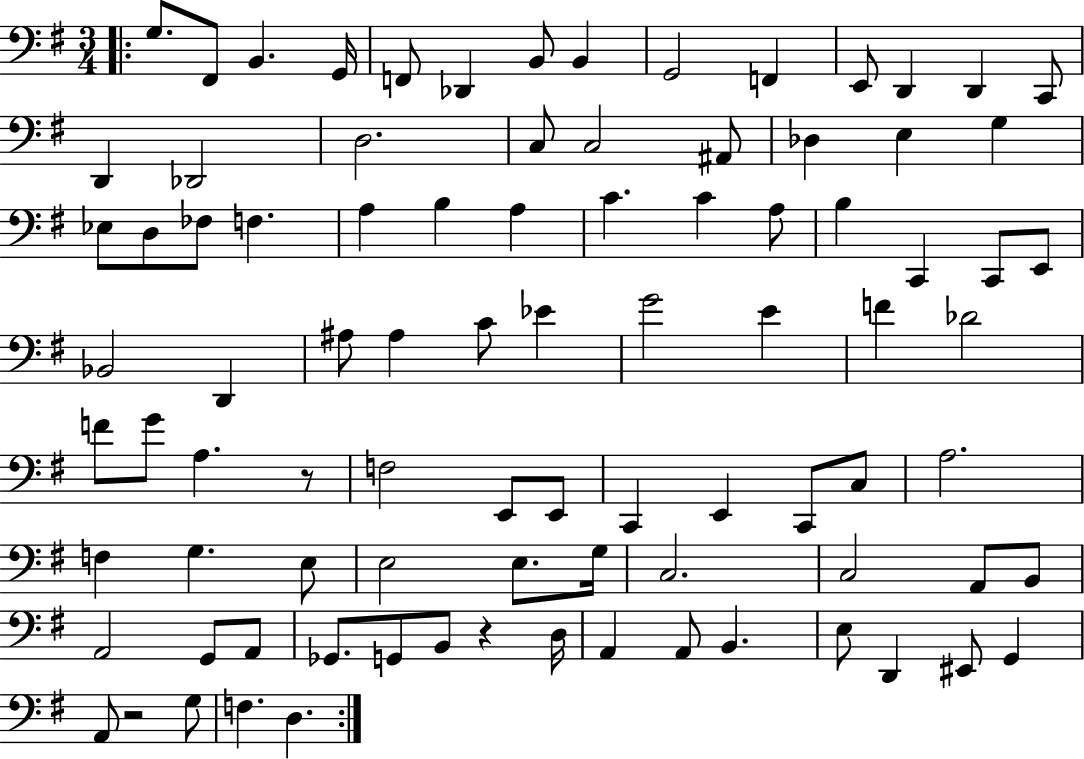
G3/e. F#2/e B2/q. G2/s F2/e Db2/q B2/e B2/q G2/h F2/q E2/e D2/q D2/q C2/e D2/q Db2/h D3/h. C3/e C3/h A#2/e Db3/q E3/q G3/q Eb3/e D3/e Fb3/e F3/q. A3/q B3/q A3/q C4/q. C4/q A3/e B3/q C2/q C2/e E2/e Bb2/h D2/q A#3/e A#3/q C4/e Eb4/q G4/h E4/q F4/q Db4/h F4/e G4/e A3/q. R/e F3/h E2/e E2/e C2/q E2/q C2/e C3/e A3/h. F3/q G3/q. E3/e E3/h E3/e. G3/s C3/h. C3/h A2/e B2/e A2/h G2/e A2/e Gb2/e. G2/e B2/e R/q D3/s A2/q A2/e B2/q. E3/e D2/q E#2/e G2/q A2/e R/h G3/e F3/q. D3/q.